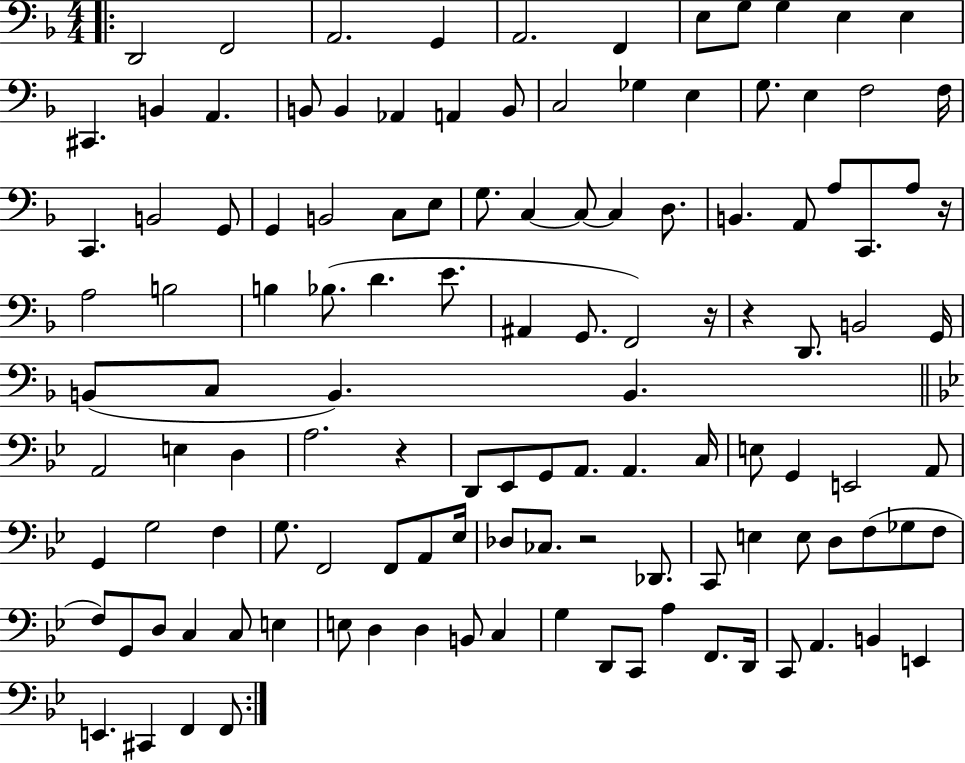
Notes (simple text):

D2/h F2/h A2/h. G2/q A2/h. F2/q E3/e G3/e G3/q E3/q E3/q C#2/q. B2/q A2/q. B2/e B2/q Ab2/q A2/q B2/e C3/h Gb3/q E3/q G3/e. E3/q F3/h F3/s C2/q. B2/h G2/e G2/q B2/h C3/e E3/e G3/e. C3/q C3/e C3/q D3/e. B2/q. A2/e A3/e C2/e. A3/e R/s A3/h B3/h B3/q Bb3/e. D4/q. E4/e. A#2/q G2/e. F2/h R/s R/q D2/e. B2/h G2/s B2/e C3/e B2/q. B2/q. A2/h E3/q D3/q A3/h. R/q D2/e Eb2/e G2/e A2/e. A2/q. C3/s E3/e G2/q E2/h A2/e G2/q G3/h F3/q G3/e. F2/h F2/e A2/e Eb3/s Db3/e Cb3/e. R/h Db2/e. C2/e E3/q E3/e D3/e F3/e Gb3/e F3/e F3/e G2/e D3/e C3/q C3/e E3/q E3/e D3/q D3/q B2/e C3/q G3/q D2/e C2/e A3/q F2/e. D2/s C2/e A2/q. B2/q E2/q E2/q. C#2/q F2/q F2/e